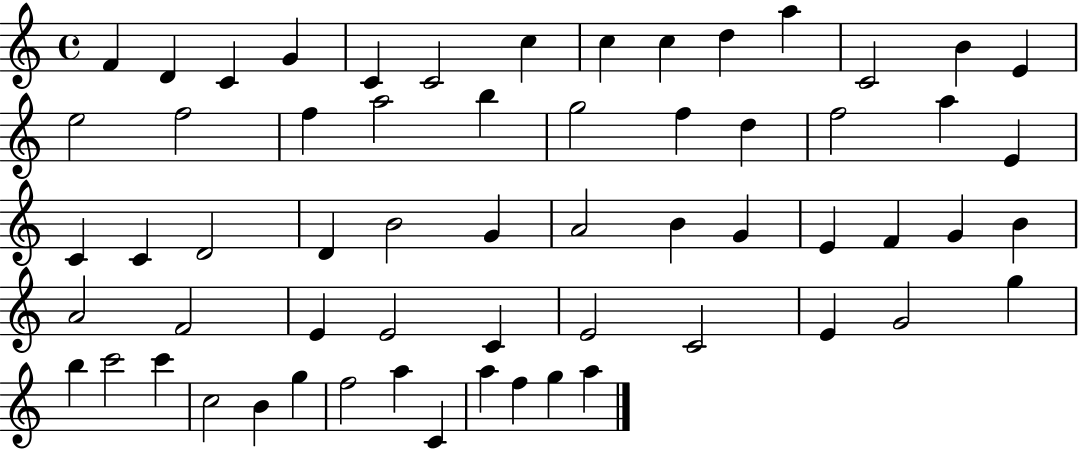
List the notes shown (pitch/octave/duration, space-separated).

F4/q D4/q C4/q G4/q C4/q C4/h C5/q C5/q C5/q D5/q A5/q C4/h B4/q E4/q E5/h F5/h F5/q A5/h B5/q G5/h F5/q D5/q F5/h A5/q E4/q C4/q C4/q D4/h D4/q B4/h G4/q A4/h B4/q G4/q E4/q F4/q G4/q B4/q A4/h F4/h E4/q E4/h C4/q E4/h C4/h E4/q G4/h G5/q B5/q C6/h C6/q C5/h B4/q G5/q F5/h A5/q C4/q A5/q F5/q G5/q A5/q